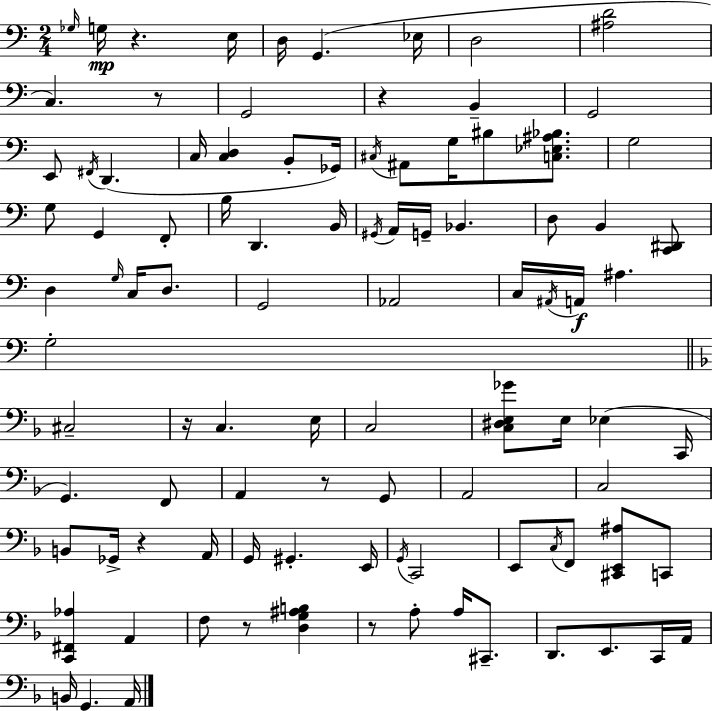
{Gb3/s} G3/s R/q. E3/s D3/s G2/q. Eb3/s D3/h [A#3,D4]/h C3/q. R/e G2/h R/q B2/q G2/h E2/e {F#2/s} D2/q. C3/s [C3,D3]/q B2/e Gb2/s {C#3/s} A#2/e G3/s B#3/e [C3,Eb3,A#3,Bb3]/e. G3/h G3/e G2/q F2/e B3/s D2/q. B2/s {G#2/s} A2/s G2/s Bb2/q. D3/e B2/q [C2,D#2]/e D3/q {G3/s} C3/s D3/e. G2/h Ab2/h C3/s {A#2/s} A2/s A#3/q. G3/h C#3/h R/s C3/q. E3/s C3/h [C3,D#3,E3,Gb4]/e E3/s Eb3/q C2/s G2/q. F2/e A2/q R/e G2/e A2/h C3/h B2/e Gb2/s R/q A2/s G2/s G#2/q. E2/s {G2/s} C2/h E2/e {C3/s} F2/e [C#2,E2,A#3]/e C2/e [C2,F#2,Ab3]/q A2/q F3/e R/e [D3,G3,A#3,B3]/q R/e A3/e A3/s C#2/e. D2/e. E2/e. C2/s A2/s B2/s G2/q. A2/s